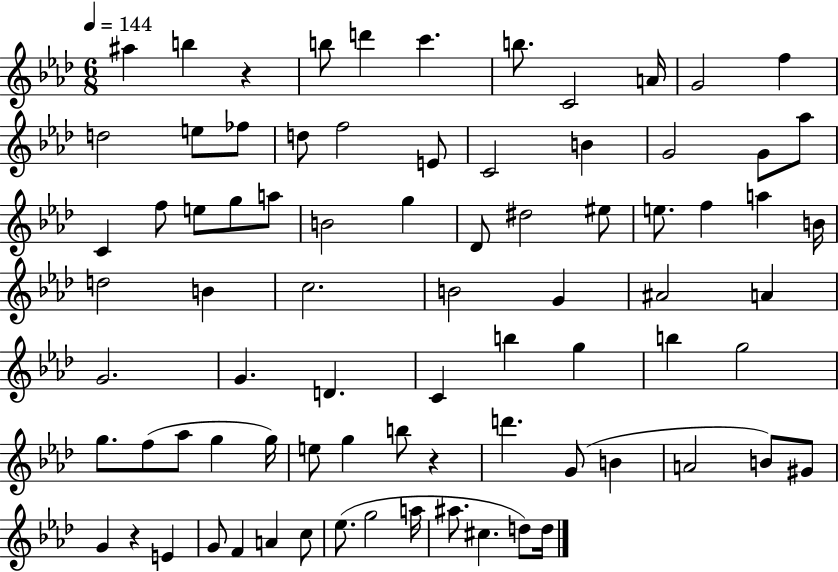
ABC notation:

X:1
T:
M:6/8
L:1/8
Q:1/4=144
K:Ab
^a2 =b2 z2 | =b =d'2 c'3 | =b3/2 C4 =A/2 | G4 f2 |
=d4 =e _f | =d f4 =E | C4 =B2 | G4 G a |
C2 f =e g =a | =B4 g2 | D ^d4 ^e | =e3/2 f2 =a2 =B/2 |
=d4 =B2 | c6 | =B4 G2 | ^A4 =A2 |
G6 | G3 =D3 | C2 =b2 g2 | =b2 g4 |
g3/2 (f a g2 g/2) | =e g2 =b z2 | =d'3 (G =B2 | =A4 =B) ^G |
G2 z2 =E2 | G F2 =A2 c | (e3/2 g4 =a/2 | ^a3/2 ^c3 =d) =d/2 |]